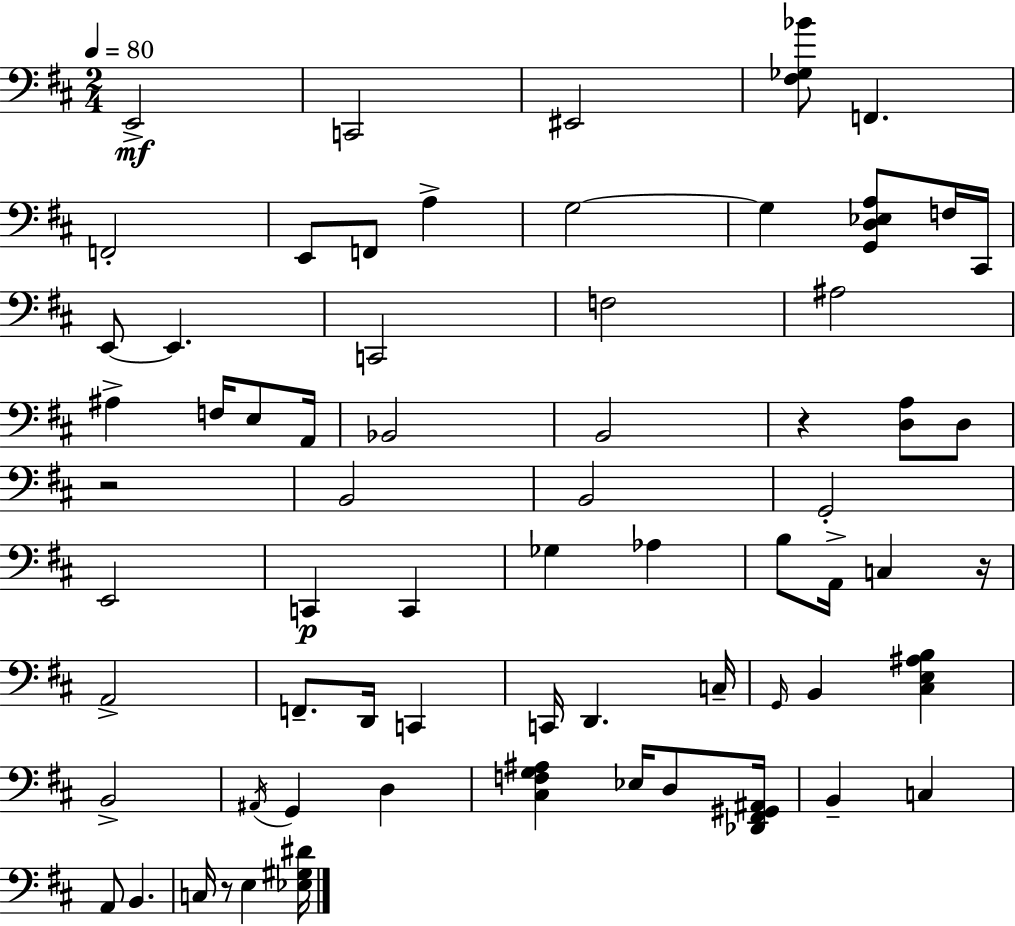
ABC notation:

X:1
T:
M:2/4
L:1/8
Q:1/4=80
K:D clef=bass
!mf!!accent!E,,4 | =C,,4 | ^E,,4 | [F,_G,_B] =F,,3 |
.=F,,4 | E,, =F,, !accent!A,2 | G,4- | G,2 [G,,D,_E,A,] =F,/2 C,,/2 |
E,,- E,,3 | =C,,4 | =F,4 | ^A,4 |
!accent!^A,2 =F,/2 E, =A,,/2 | _B,,4 | B,,4 | z2 [D,A,] D, |
z4 | B,,4 | B,,4 | .G,,4 |
E,,4 | !p!=C,,2 =C,,2 | _G,2 _A,2 | B, !accent!A,,/2 =C,2 z/2 |
!accent!A,,4 | !tenuto!=F,,3/2 D,,/2 =C,,2 | =C,,/2 D,,3 !tenuto!=C,/2 | {G,,/2} B,,2 [C,E,^A,B,]2 |
!accent!B,,4 | {/^A,,/2} G,,2 D,2 | [C,=F,G,^A,]2 _E,/2 D, [_D,,^F,,^G,,^A,,]/2 | !tenuto!B,,2 =C,2 |
A,, B,,3 | =C,/2 z E,2 [_E,^G,^D]/2 |]